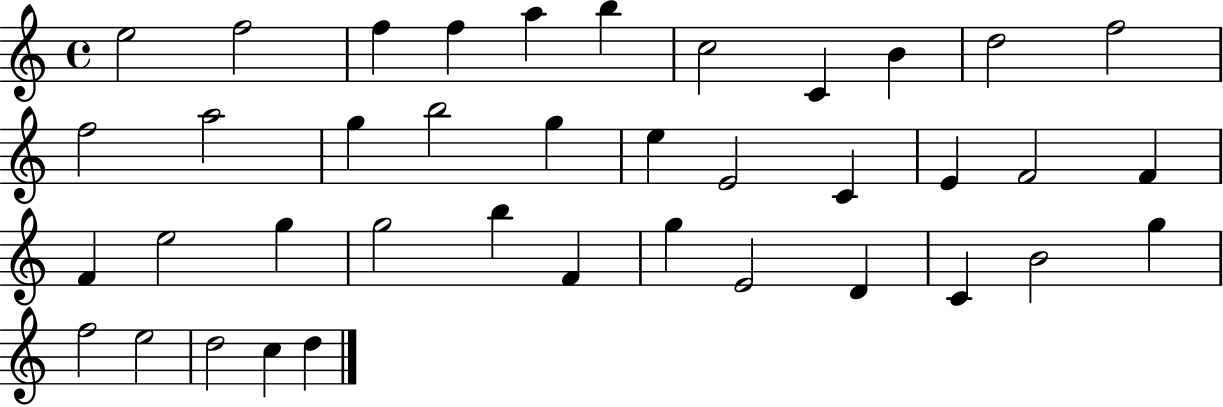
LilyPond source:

{
  \clef treble
  \time 4/4
  \defaultTimeSignature
  \key c \major
  e''2 f''2 | f''4 f''4 a''4 b''4 | c''2 c'4 b'4 | d''2 f''2 | \break f''2 a''2 | g''4 b''2 g''4 | e''4 e'2 c'4 | e'4 f'2 f'4 | \break f'4 e''2 g''4 | g''2 b''4 f'4 | g''4 e'2 d'4 | c'4 b'2 g''4 | \break f''2 e''2 | d''2 c''4 d''4 | \bar "|."
}